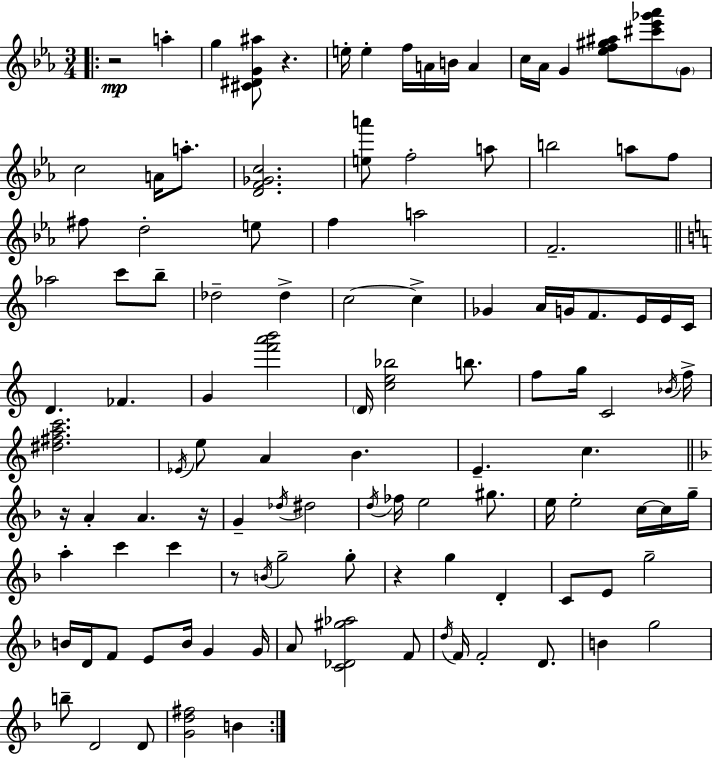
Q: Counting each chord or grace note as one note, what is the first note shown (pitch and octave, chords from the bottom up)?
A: A5